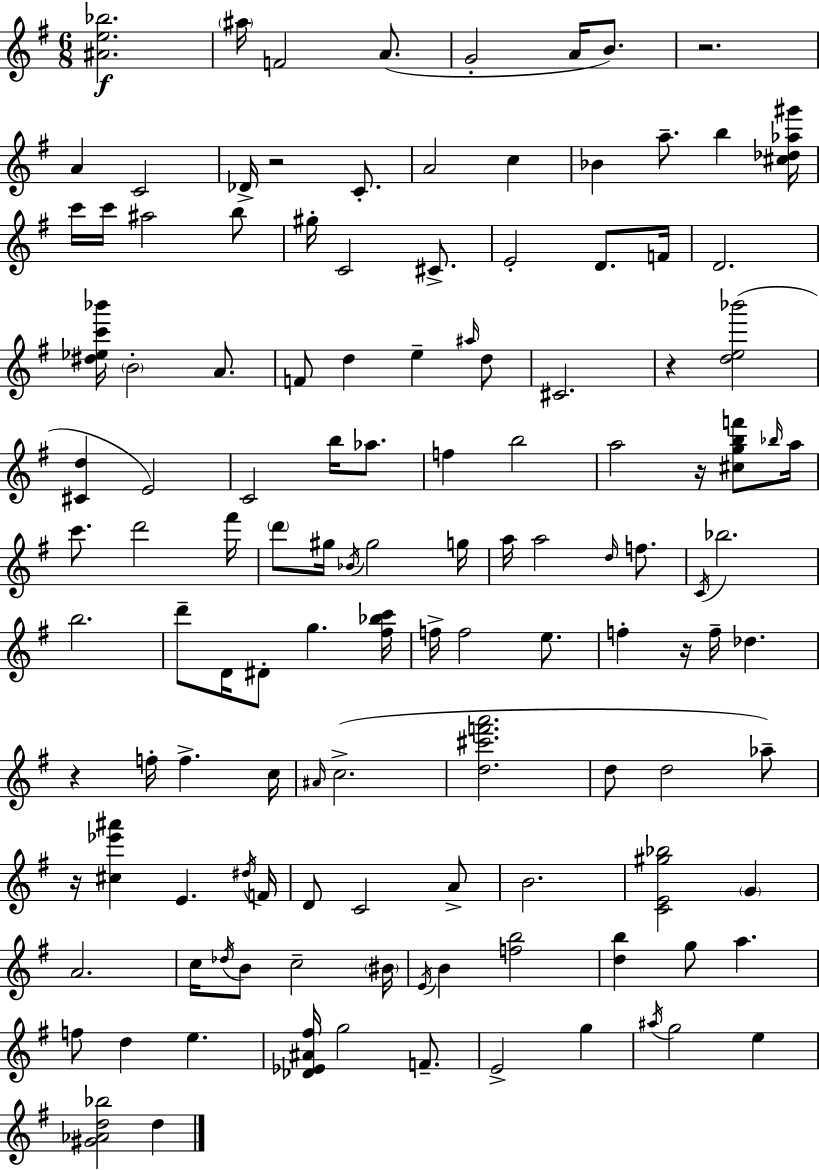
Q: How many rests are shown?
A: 7